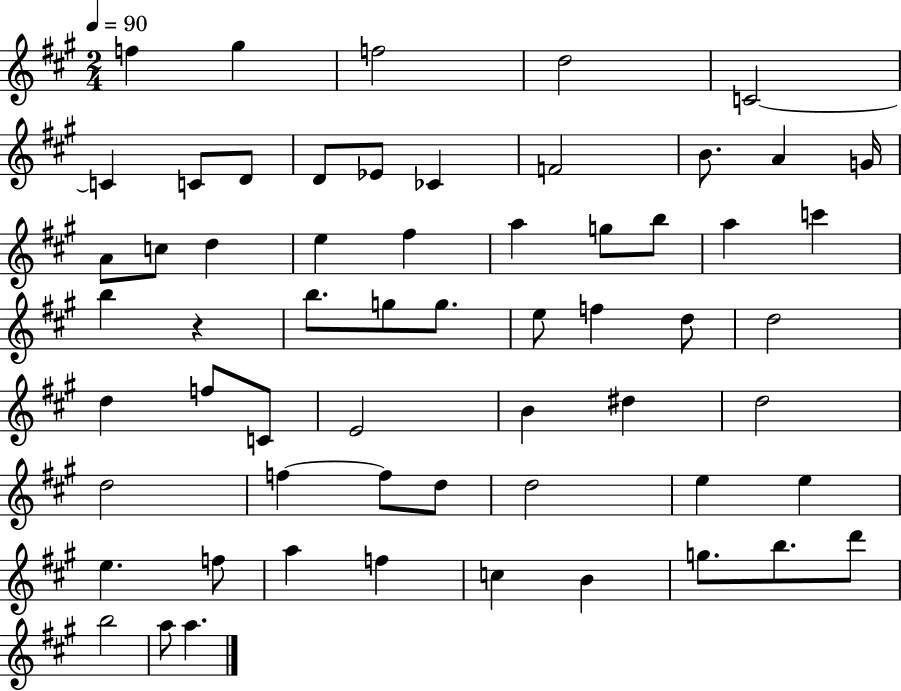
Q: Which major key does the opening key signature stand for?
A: A major